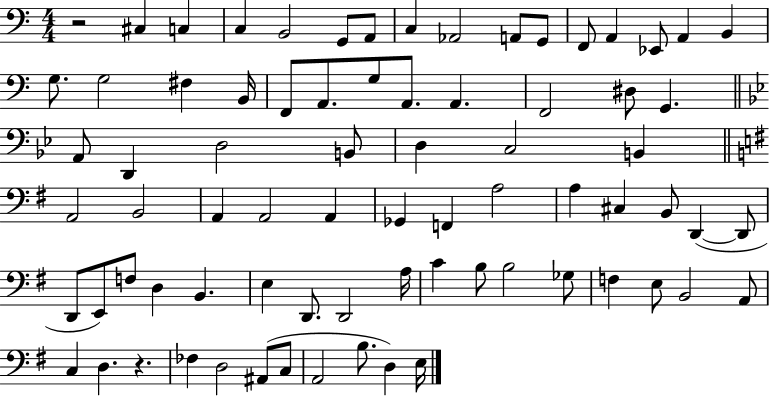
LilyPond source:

{
  \clef bass
  \numericTimeSignature
  \time 4/4
  \key c \major
  r2 cis4 c4 | c4 b,2 g,8 a,8 | c4 aes,2 a,8 g,8 | f,8 a,4 ees,8 a,4 b,4 | \break g8. g2 fis4 b,16 | f,8 a,8. g8 a,8. a,4. | f,2 dis8 g,4. | \bar "||" \break \key bes \major a,8 d,4 d2 b,8 | d4 c2 b,4 | \bar "||" \break \key g \major a,2 b,2 | a,4 a,2 a,4 | ges,4 f,4 a2 | a4 cis4 b,8 d,4~( d,8 | \break d,8 e,8) f8 d4 b,4. | e4 d,8. d,2 a16 | c'4 b8 b2 ges8 | f4 e8 b,2 a,8 | \break c4 d4. r4. | fes4 d2 ais,8( c8 | a,2 b8. d4) e16 | \bar "|."
}